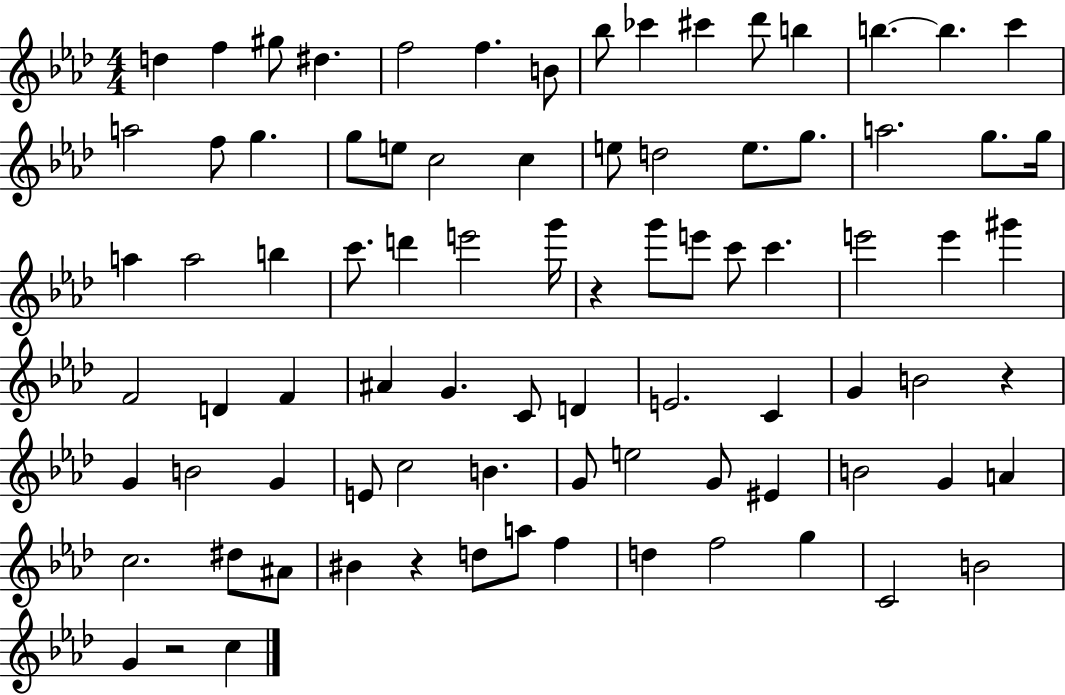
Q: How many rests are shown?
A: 4